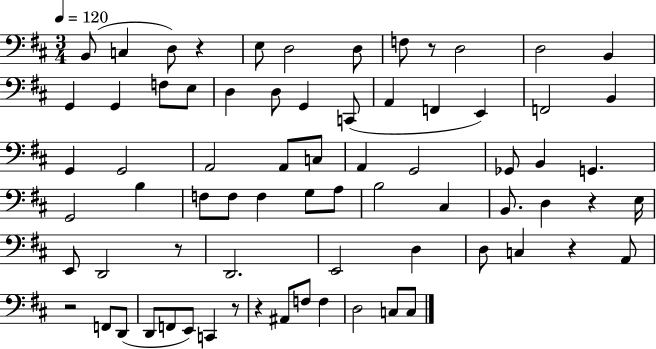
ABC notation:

X:1
T:
M:3/4
L:1/8
Q:1/4=120
K:D clef=bass
(B,, =C,2 D,) z2 | E, D,4 D, | =F, z D,4 | D,4 B,,2 |
G,,2 G,,2 =F, E, | D,2 D, G,,2 (=C,, | A,,2 =F,,2 E,,2) | =F,,4 B,,2 |
G,,2 G,,4 | A,,4 A,, =C, | A,,2 G,,4 | _G,, B,,2 =G,,3 |
G,,4 B,2 | =F, =F, =F,2 G, A, | B,4 C,2 | B,,3/2 D,2 z2 E,/2 |
E,, D,,4 z | D,,6 | E,,4 D,2 | D, =C,2 z2 A,, |
z4 =F,, (D,, | D,, =F,, E,,) =C,,2 z | z2 ^A,, =F, =F,2 | D,4 =C, =C, |]